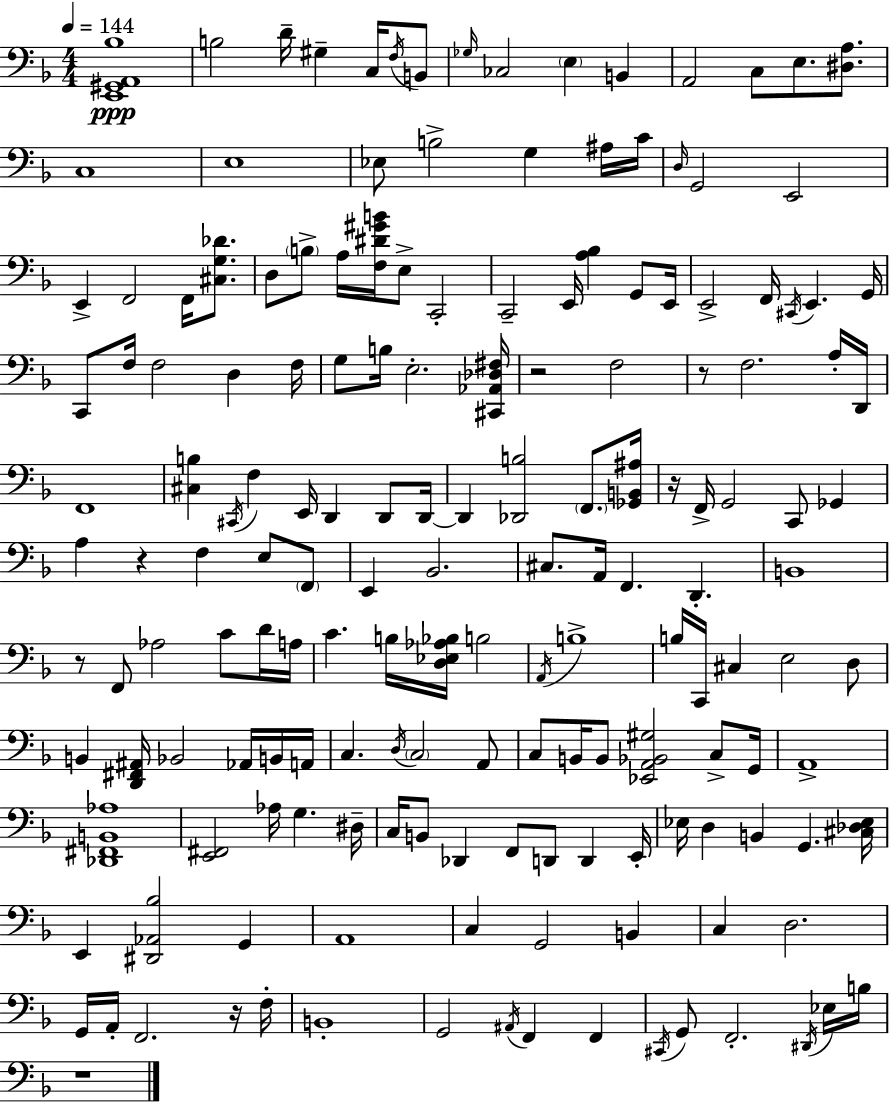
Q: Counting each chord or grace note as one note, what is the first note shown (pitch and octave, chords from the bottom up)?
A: [E2,G#2,A2,Bb3]